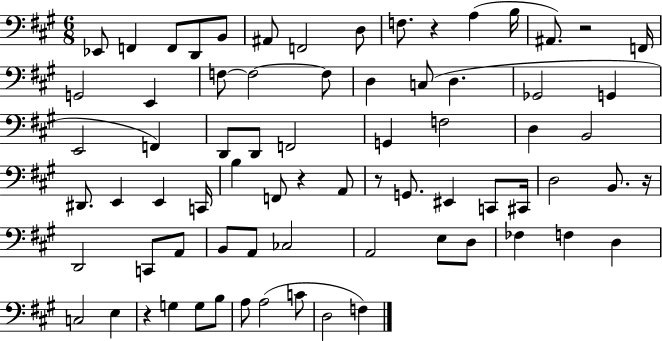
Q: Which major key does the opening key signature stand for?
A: A major